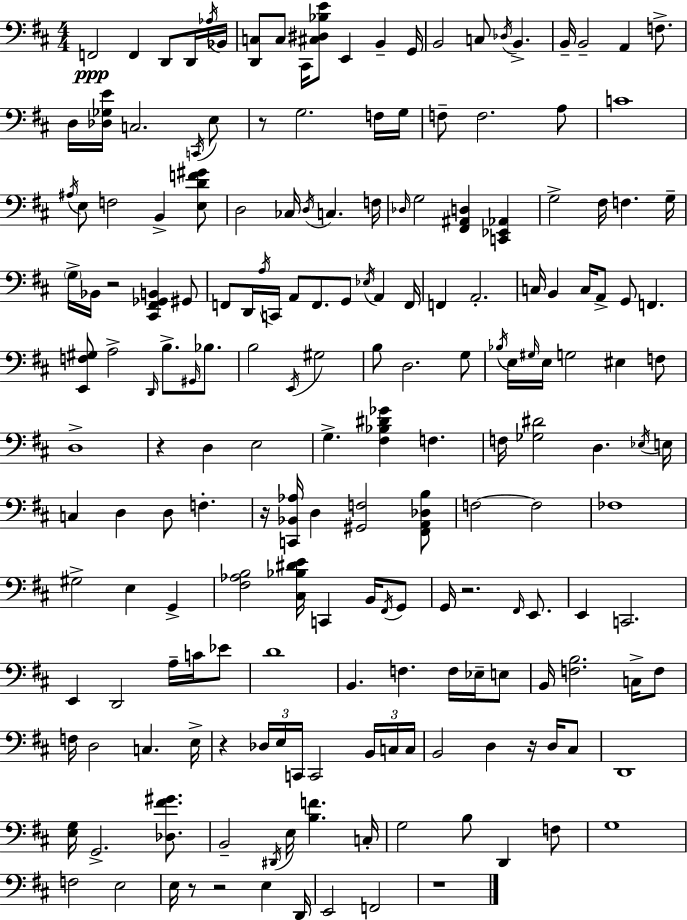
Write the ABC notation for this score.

X:1
T:
M:4/4
L:1/8
K:D clef=bass
!ppp!=F,,4 =F,,2 D,, D,,/2 {/_A,/2} _B,,/2 | [D,,=C,] =C, ^C,,/2 [^C,^D,_B,E] E,,2 !tenuto!=B,,2 G,,/2 | B,,4 =C, {/_D,/2} !accent!B,,3 | !tenuto!B,,/2 !tenuto!B,,4 A,,2 !accent!=F,3/2 |
D,/2 [_D,_G,E]/2 =C,6 {/=C,,/2} E, | z G,6 =F,/2 G,/2 | !tenuto!=F, =F,6 A, | =C8 |
{/^A,/2} E, =F,4 !accent!B,,2 [E,D=F^G] | D,4 _C,/2 {/D,/2} =C,3 =F,/2 | {_D,/2} G,4 [F,,^A,,=D,]2 [=C,,_E,,_A,,]2 | !accent!G,4 F,/2 =F,3 !tenuto!G,/2 |
!accent!G,/2 _B,,/2 z4 [C,,F,,_G,,=B,,]2 ^G,, | =F,, D,,/2 {/A,/2} =C,,/2 A,, =F,,3/2 G,, {/_E,/2} A,,2 =F,,/2 | =F,,2 .A,,6 | =C,/2 B,,2 =C,/2 !accent!A,, G,, =F,,3 |
[E,,=F,^G,] !accent!A,4 {D,,/2} !accent!B,3/2 {^G,,/2} _B,3/2 | B,4 {/E,,/2} ^G,4 | B, D,6 G, | {/_B,/2} E,/2 {^G,/2} E,/2 =G,4 ^E,2 =F, |
!accent!D,8 | z2 D,2 E,4 | !accent!G,3 [F,_B,^D_G]2 =F,3 | =F,/2 [_G,^D]4 =D,3 {/_E,/2} =E,/2 |
=C,2 D,2 D, .=F,3 | z/2 [=C,,_B,,_A,]/2 D,2 [^G,,=F,]4 [^F,,=A,,_D,=B,] | =F,4- =F,4 | _F,8 |
!accent!^G,4 E,2 !accent!=G,,2 | [F,_A,B,]4 [C,_B,^DE]/2 =C,,2 =B,,/2 {/F,,/2} G,, | G,,/2 z6 {F,,/2} E,,3/2 | E,,2 =C,,6 |
E,,2 D,,4 !tenuto!A,/2 =C/2 _E | D8 | B,,3 =F,3 =F,/2 !tenuto!_E,/2 =E, | B,,/2 [=F,B,]6 !accent!=C,/2 =F, |
=F,/2 D,4 =C,3 !accent!E,/2 | z2 (3_D,/2 E,/2 =C,,/2 =C,,4 (3B,,/2 =C,/2 =C,/2 | B,,4 D,2 z/2 D,/2 C, | D,,8 |
[E,G,]/2 !accent!G,,6 [_D,F^G]3/2 | !tenuto!B,,4 {/^D,,/2} E,/2 [B,=F]3 .=C,/2 | G,4 B, D,,2 =F, | G,8 |
=F,4 E,4 | E,/2 z z4 E,2 D,,/2 | E,,4 =F,,4 | z8 |]